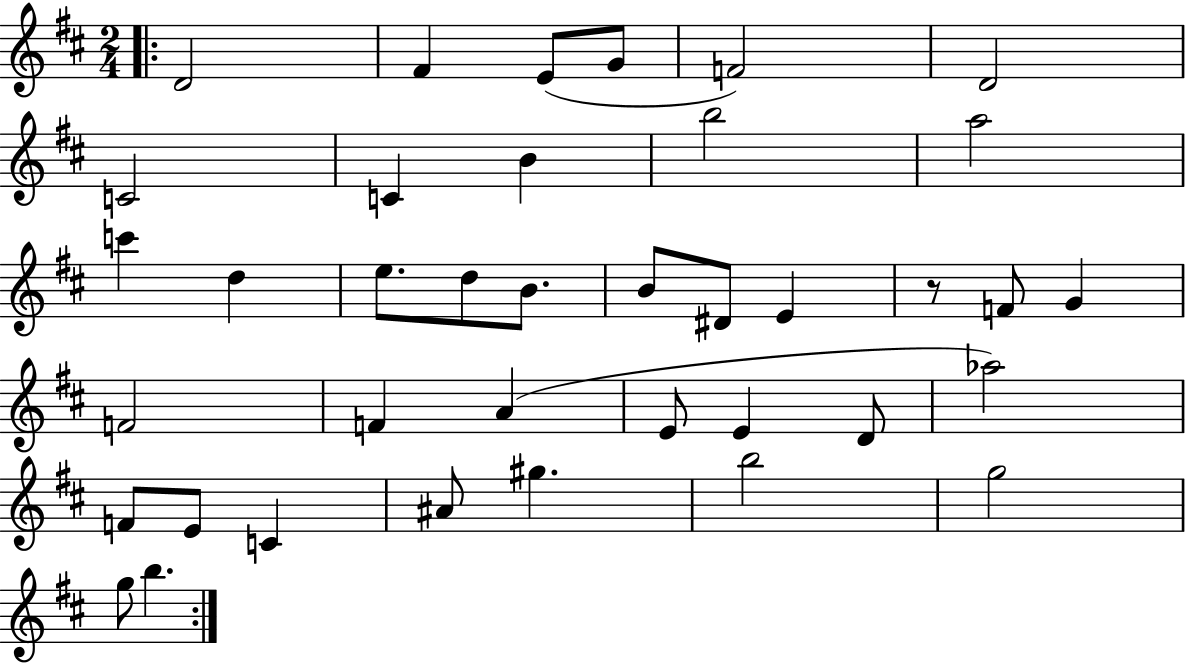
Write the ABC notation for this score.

X:1
T:
M:2/4
L:1/8
K:D
|: D4 | F2 (E G | =F4) | D4 |
=C4 | =C2 B2 | b4 | a4 |
=c'2 d2 | e3/2 d B3/2 | B ^D E2 | z =F G2 |
=F4 | =F2 (A2 | E E2 D | _a4) |
=F E =C2 | ^A ^g3 | b4 | g4 |
g b3 :|